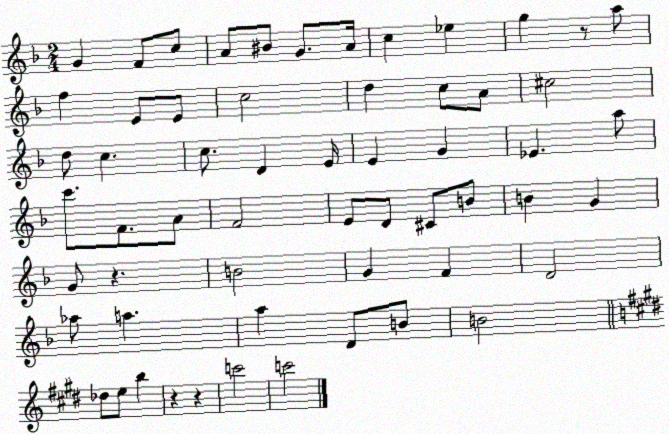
X:1
T:
M:2/4
L:1/8
K:F
G2 F c | A ^B G3/2 A/2 | c2 _e2 | g2 z a |
f2 E E | c4 | d2 c A | ^c4 |
d c3 | c3/2 D2 E/2 | E2 G2 | _E3 a |
c'3/2 F3/2 A | F4 | E D ^C =B | =B2 G2 |
G z3 | =B4 | G2 F2 | D4 |
_a =a3 | a2 D =B | =B4 ||
K:E
_d e b2 | z2 z2 | =c'4 | =c'4 |]